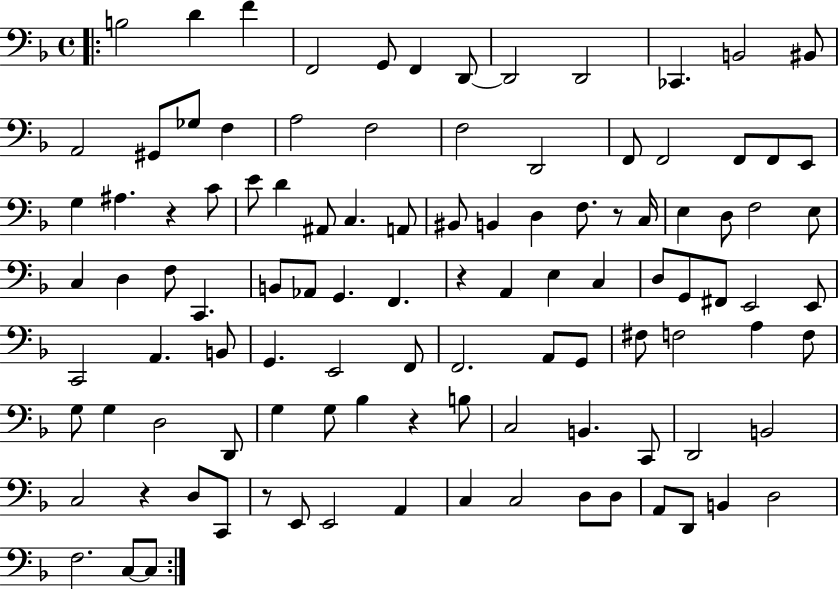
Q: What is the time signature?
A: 4/4